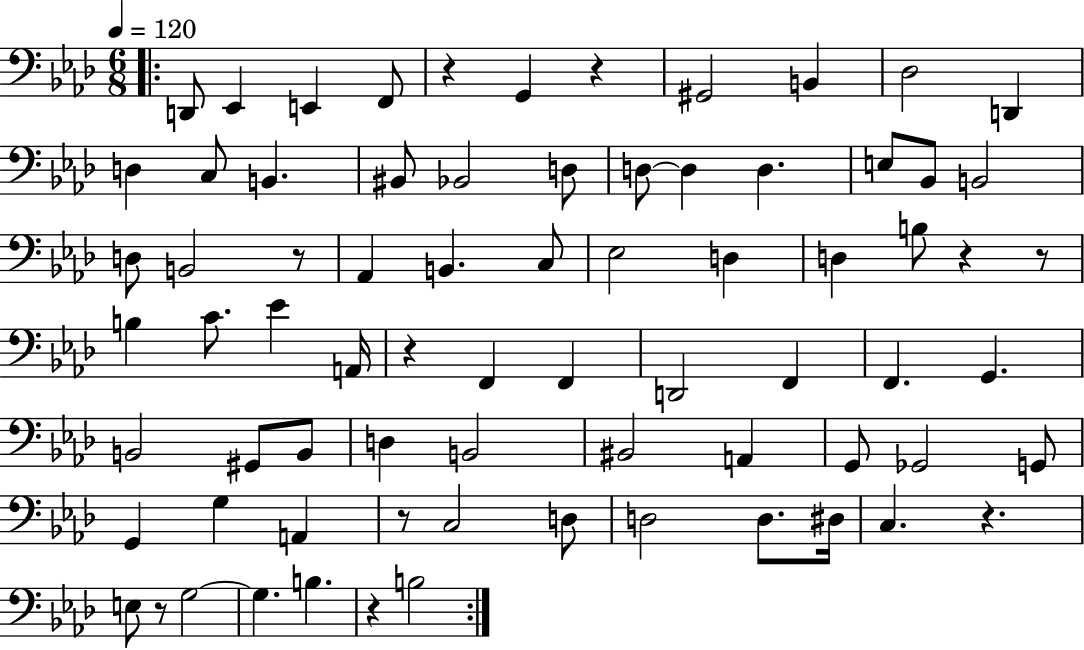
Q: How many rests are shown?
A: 10